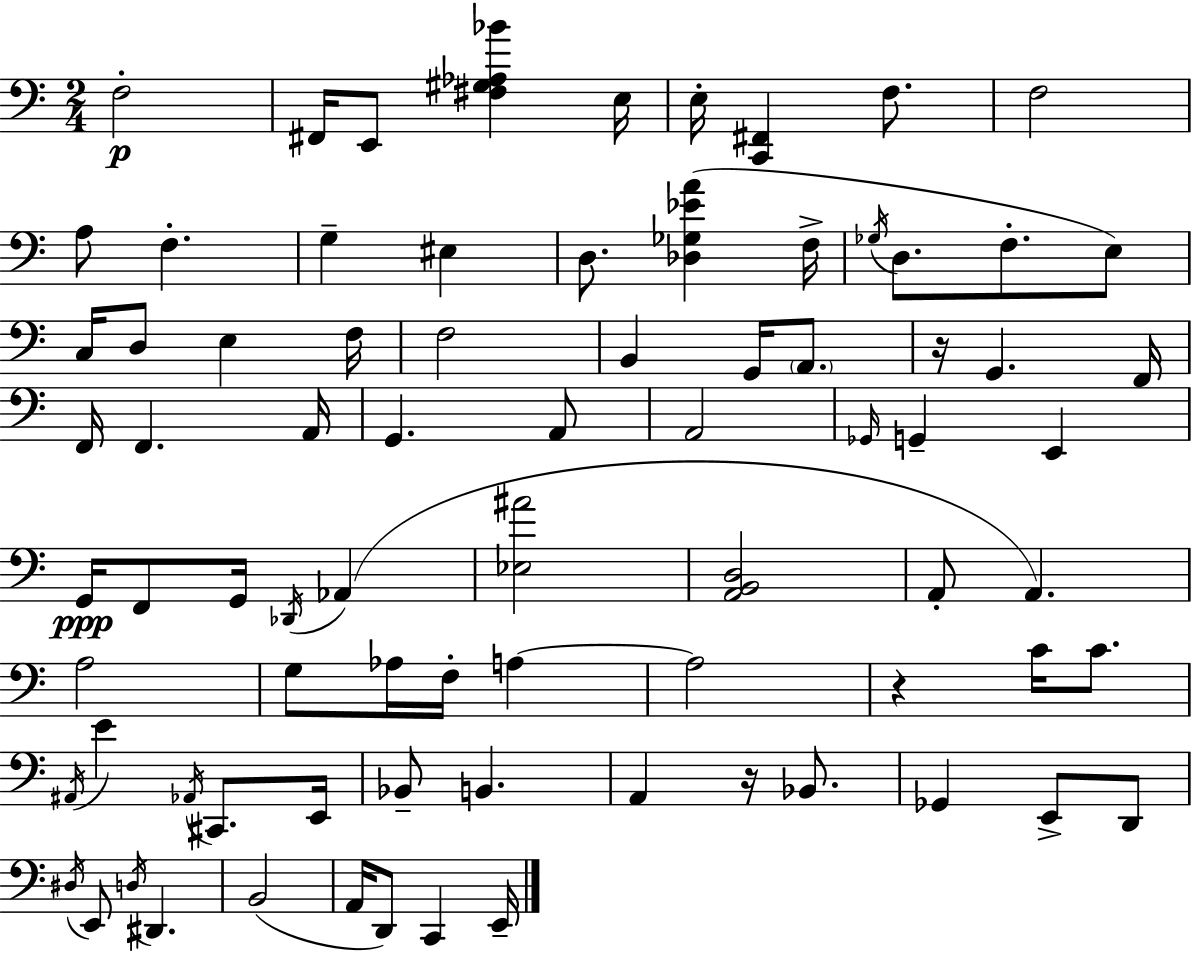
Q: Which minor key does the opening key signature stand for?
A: A minor